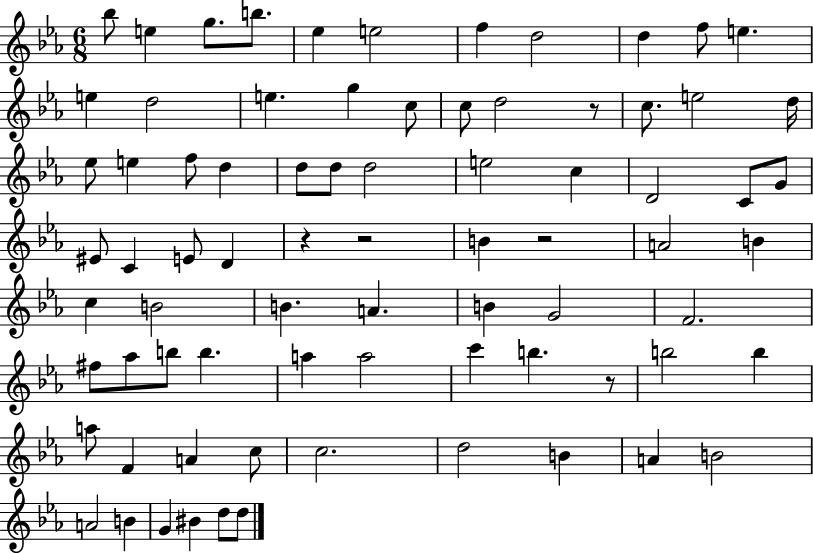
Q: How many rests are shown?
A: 5